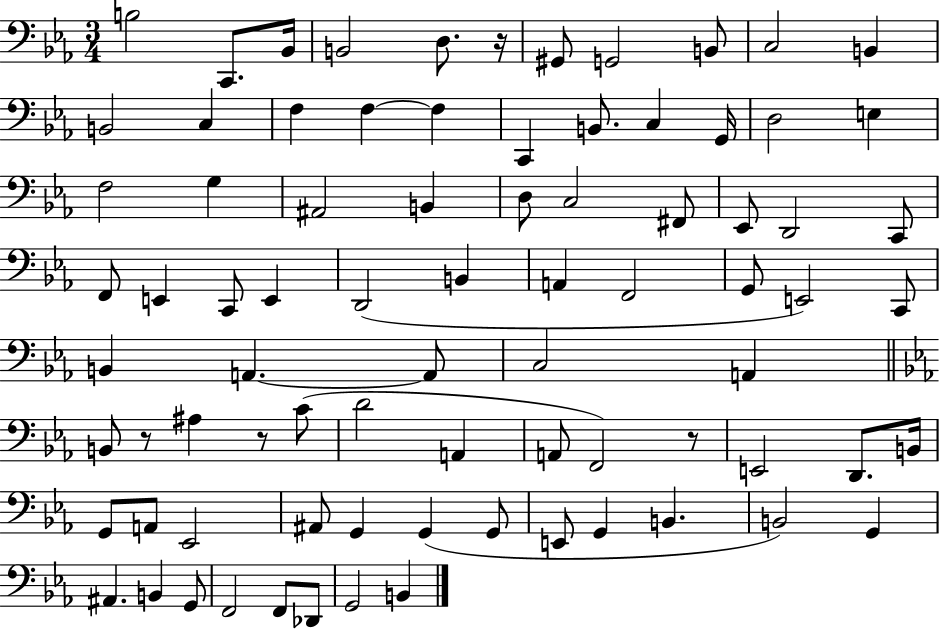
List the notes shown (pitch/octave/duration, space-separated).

B3/h C2/e. Bb2/s B2/h D3/e. R/s G#2/e G2/h B2/e C3/h B2/q B2/h C3/q F3/q F3/q F3/q C2/q B2/e. C3/q G2/s D3/h E3/q F3/h G3/q A#2/h B2/q D3/e C3/h F#2/e Eb2/e D2/h C2/e F2/e E2/q C2/e E2/q D2/h B2/q A2/q F2/h G2/e E2/h C2/e B2/q A2/q. A2/e C3/h A2/q B2/e R/e A#3/q R/e C4/e D4/h A2/q A2/e F2/h R/e E2/h D2/e. B2/s G2/e A2/e Eb2/h A#2/e G2/q G2/q G2/e E2/e G2/q B2/q. B2/h G2/q A#2/q. B2/q G2/e F2/h F2/e Db2/e G2/h B2/q